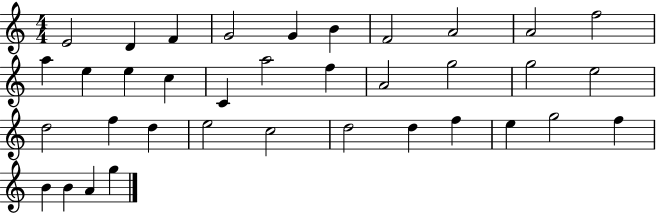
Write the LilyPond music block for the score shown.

{
  \clef treble
  \numericTimeSignature
  \time 4/4
  \key c \major
  e'2 d'4 f'4 | g'2 g'4 b'4 | f'2 a'2 | a'2 f''2 | \break a''4 e''4 e''4 c''4 | c'4 a''2 f''4 | a'2 g''2 | g''2 e''2 | \break d''2 f''4 d''4 | e''2 c''2 | d''2 d''4 f''4 | e''4 g''2 f''4 | \break b'4 b'4 a'4 g''4 | \bar "|."
}